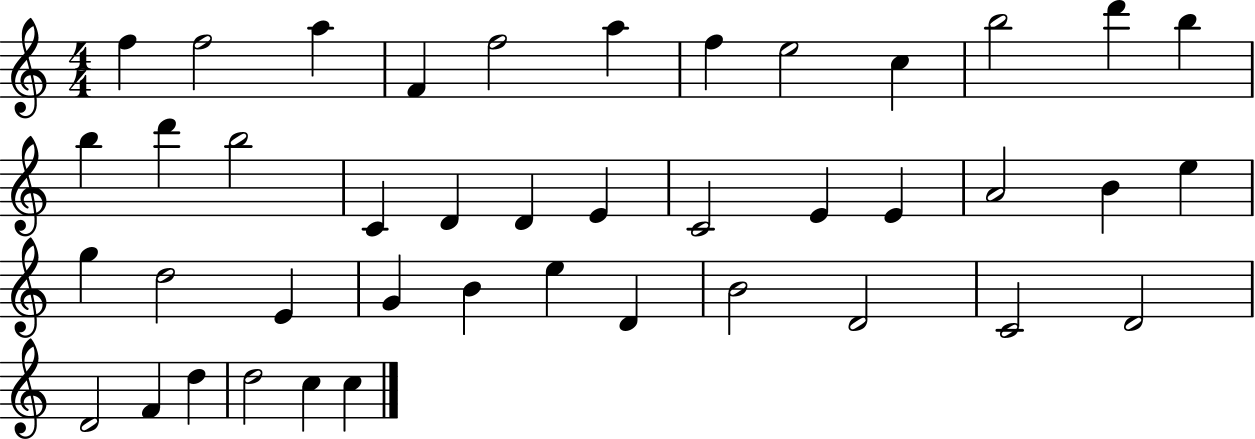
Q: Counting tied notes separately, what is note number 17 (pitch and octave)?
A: D4